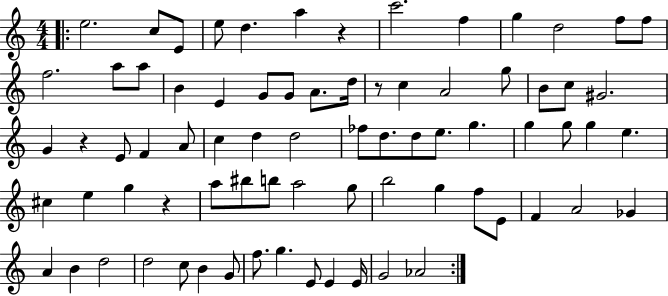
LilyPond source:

{
  \clef treble
  \numericTimeSignature
  \time 4/4
  \key c \major
  \repeat volta 2 { \bar ".|:" e''2. c''8 e'8 | e''8 d''4. a''4 r4 | c'''2. f''4 | g''4 d''2 f''8 f''8 | \break f''2. a''8 a''8 | b'4 e'4 g'8 g'8 a'8. d''16 | r8 c''4 a'2 g''8 | b'8 c''8 gis'2. | \break g'4 r4 e'8 f'4 a'8 | c''4 d''4 d''2 | fes''8 d''8. d''8 e''8. g''4. | g''4 g''8 g''4 e''4. | \break cis''4 e''4 g''4 r4 | a''8 bis''8 b''8 a''2 g''8 | b''2 g''4 f''8 e'8 | f'4 a'2 ges'4 | \break a'4 b'4 d''2 | d''2 c''8 b'4 g'8 | f''8. g''4. e'8 e'4 e'16 | g'2 aes'2 | \break }
}